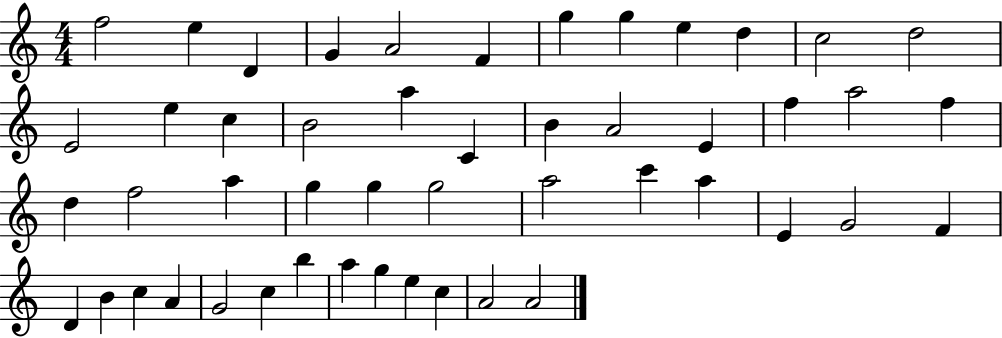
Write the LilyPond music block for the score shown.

{
  \clef treble
  \numericTimeSignature
  \time 4/4
  \key c \major
  f''2 e''4 d'4 | g'4 a'2 f'4 | g''4 g''4 e''4 d''4 | c''2 d''2 | \break e'2 e''4 c''4 | b'2 a''4 c'4 | b'4 a'2 e'4 | f''4 a''2 f''4 | \break d''4 f''2 a''4 | g''4 g''4 g''2 | a''2 c'''4 a''4 | e'4 g'2 f'4 | \break d'4 b'4 c''4 a'4 | g'2 c''4 b''4 | a''4 g''4 e''4 c''4 | a'2 a'2 | \break \bar "|."
}